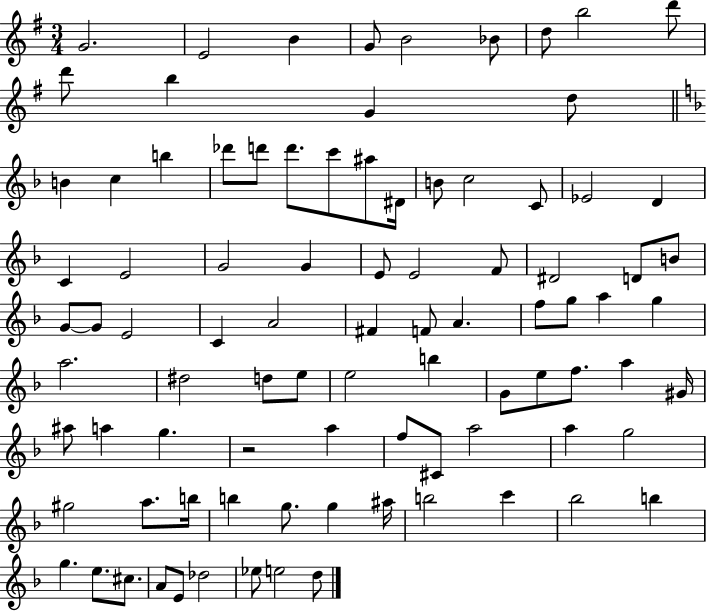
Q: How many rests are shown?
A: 1